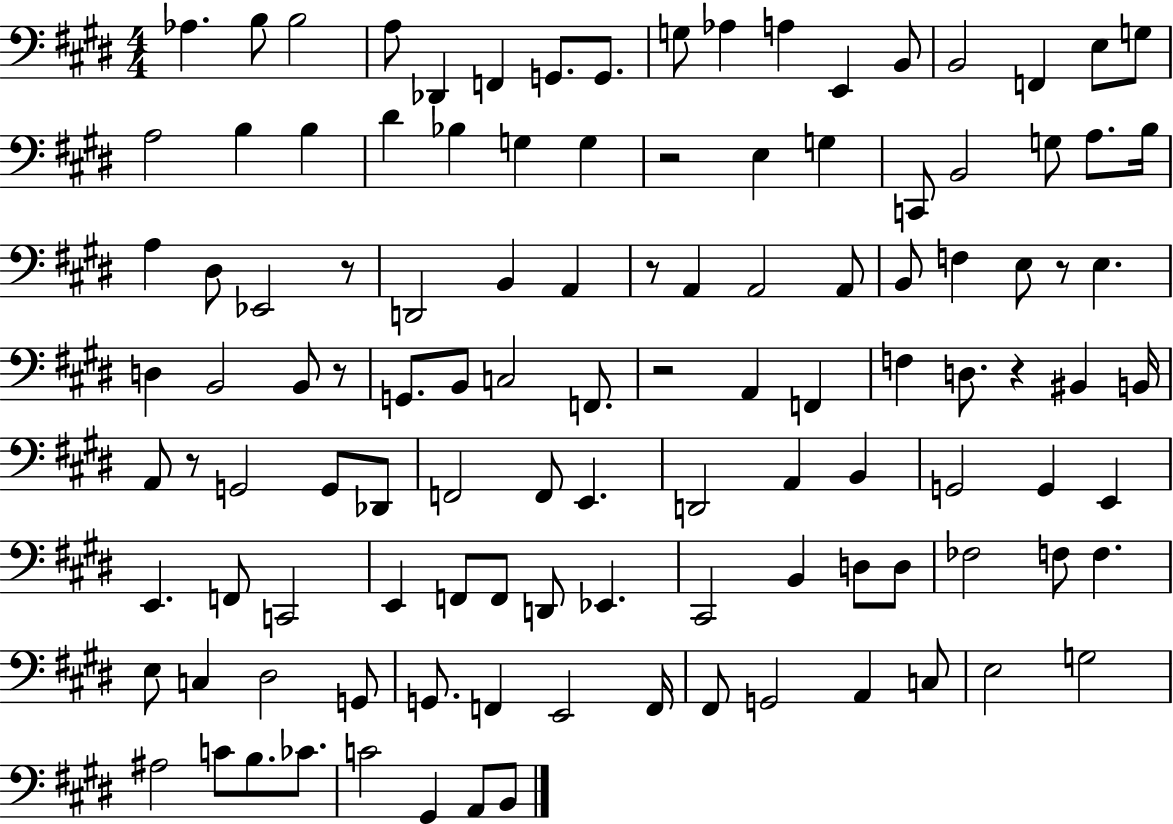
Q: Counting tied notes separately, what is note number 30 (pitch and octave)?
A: A3